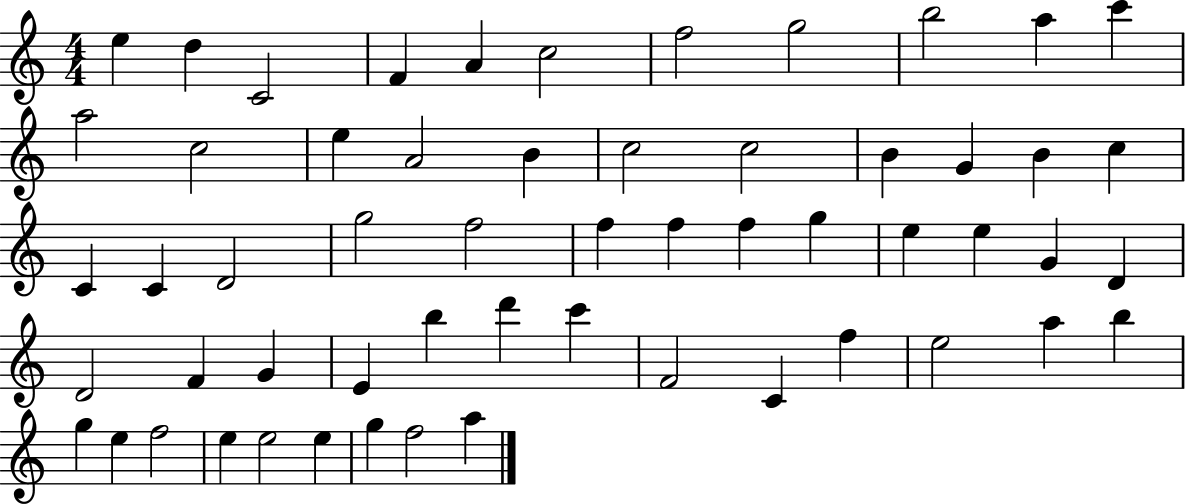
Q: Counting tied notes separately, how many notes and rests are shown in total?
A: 57